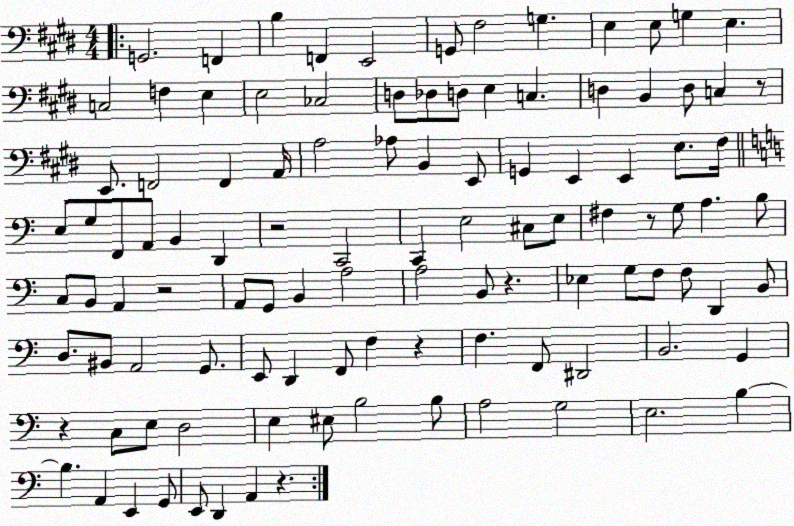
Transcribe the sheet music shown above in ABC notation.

X:1
T:
M:4/4
L:1/8
K:E clef=bass
|: =G,,6 =F,,2 | B,2 =F,,2 E,,4 | =G,, F,4 =G,3 | E,2 E, =G,2 E,3 |
=C,4 =F,2 E,2 | E,4 _C,4 | =D, _D, =D, E,2 =C,3 | =D,2 B,,2 =D, =C,2 z |
E,,3/2 =F,,4 =F,,2 A,,/2 | A,4 _A, B,,2 E,, | =G,,2 E,,2 E,,2 E,3/2 F,/2 ||
K:C clef=bass
E, G, F,, A,, B,,2 D,,2 | z4 C,,4 | C,,2 E,4 ^C, E, | ^F,2 z G, A,3 B, |
C, B,, A,,2 z4 | A,, G,, B,,2 A,4 | A,4 B,, z3 | _E,2 G, F, F, D,,2 B,, |
D,3/2 ^B,, A,,4 G,,3/2 | E,, D,,2 F,, F,2 z2 | F,3 F,, ^D,,4 | B,,6 G,,2 |
z2 C, E, D,4 | E,2 ^E, B,4 B, | A,4 G,4 | E,6 B,2- |
B,3 A,,2 E,,2 G,, | E,, D,,2 A,,2 z3 :|